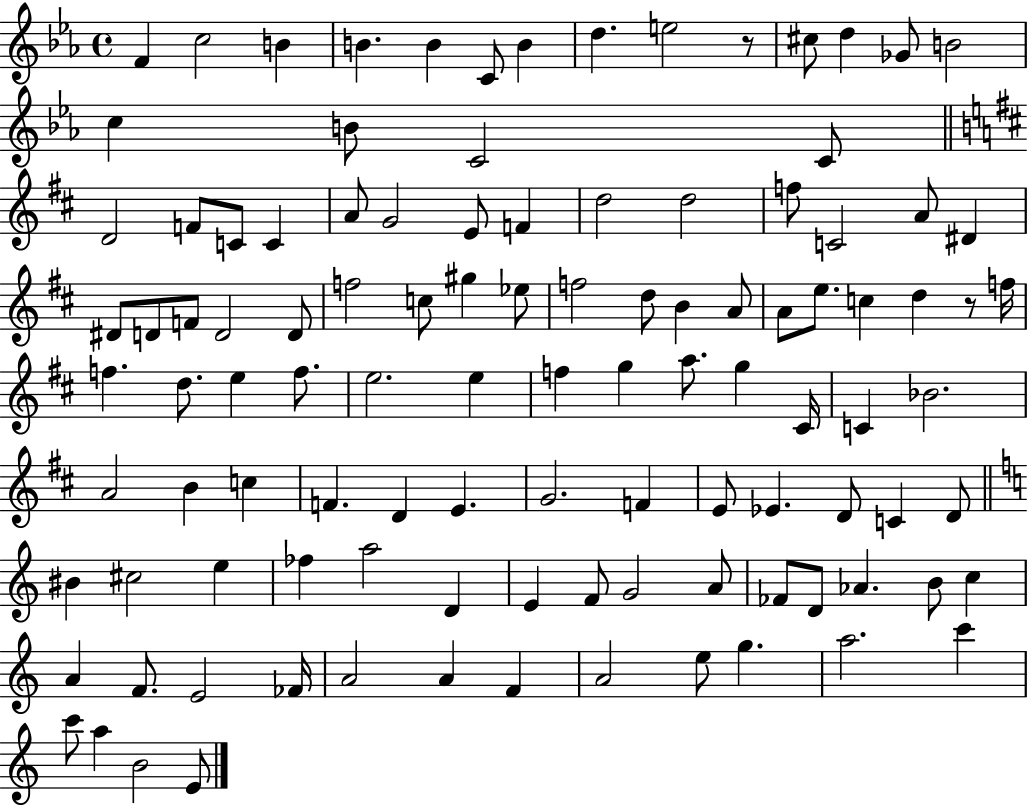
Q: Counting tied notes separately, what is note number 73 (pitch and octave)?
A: D4